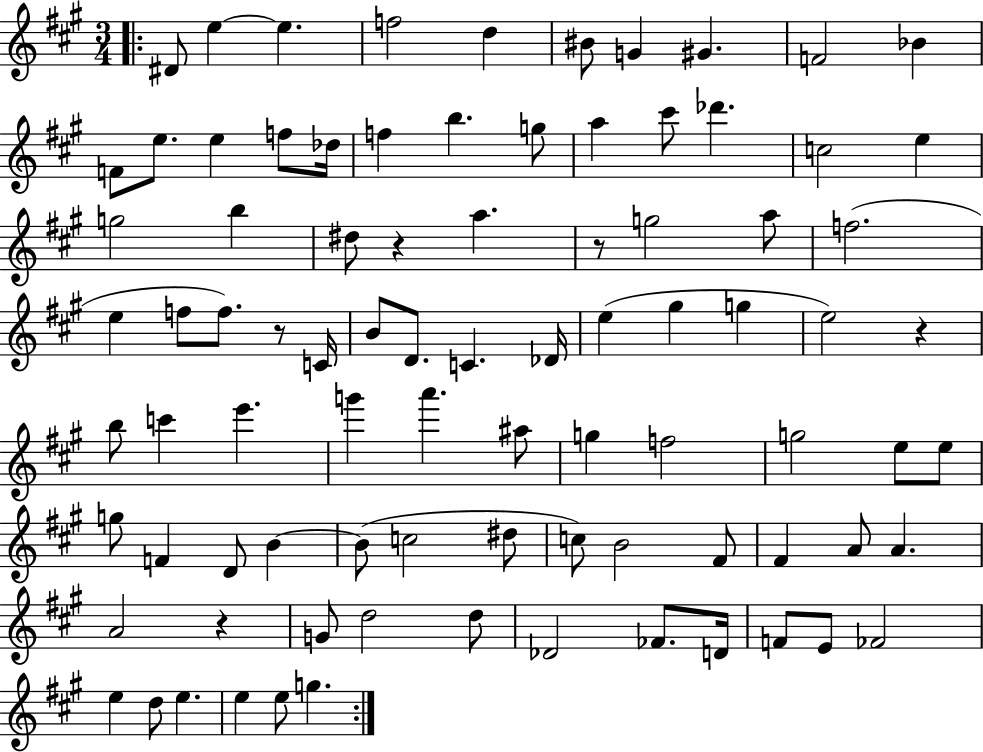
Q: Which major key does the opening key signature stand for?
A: A major